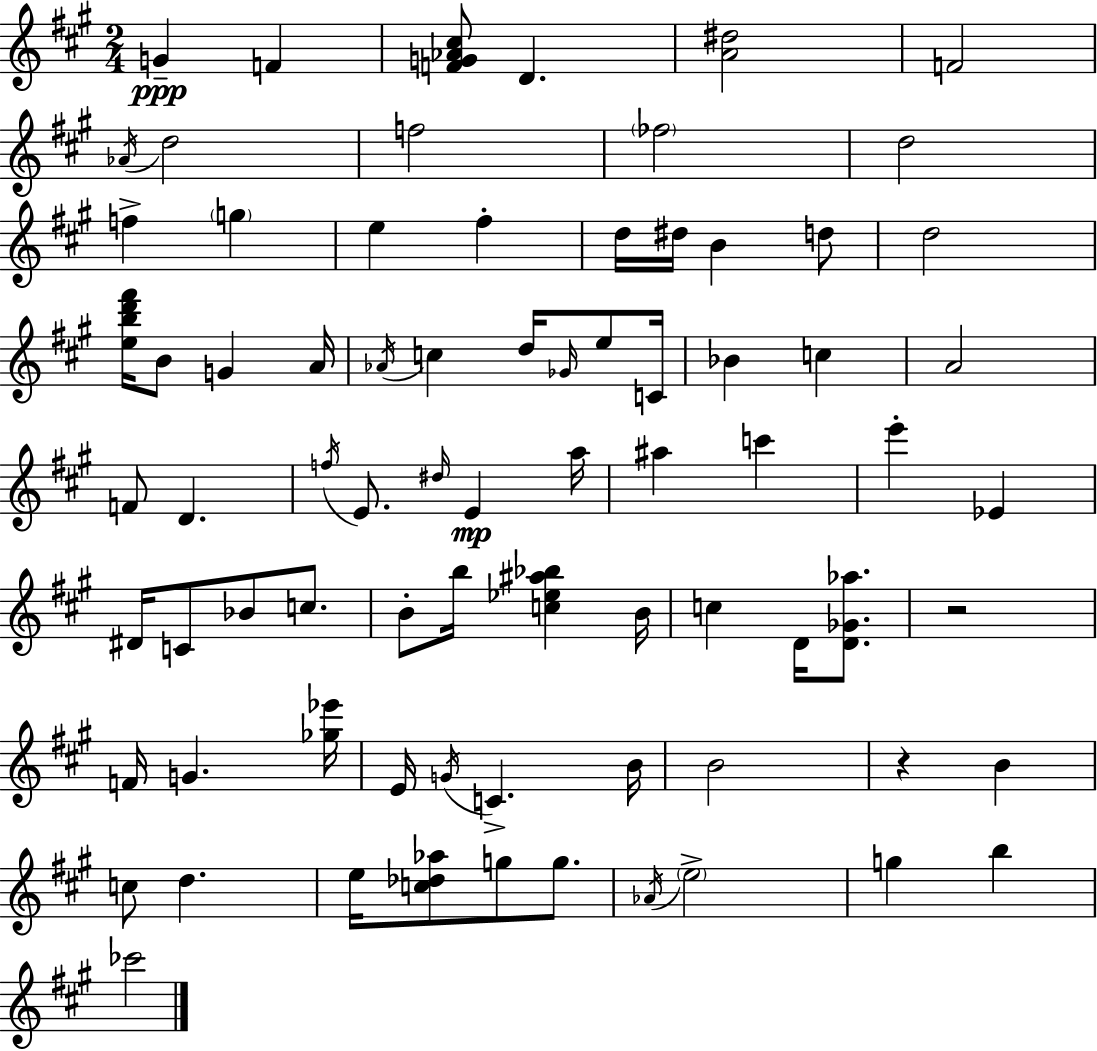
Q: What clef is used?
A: treble